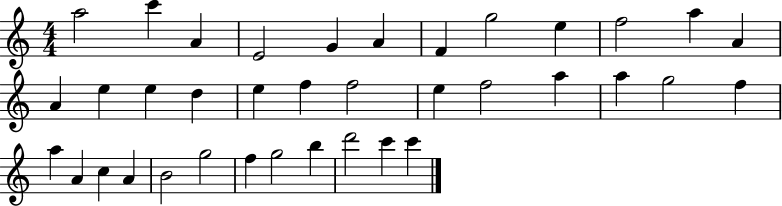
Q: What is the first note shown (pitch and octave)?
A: A5